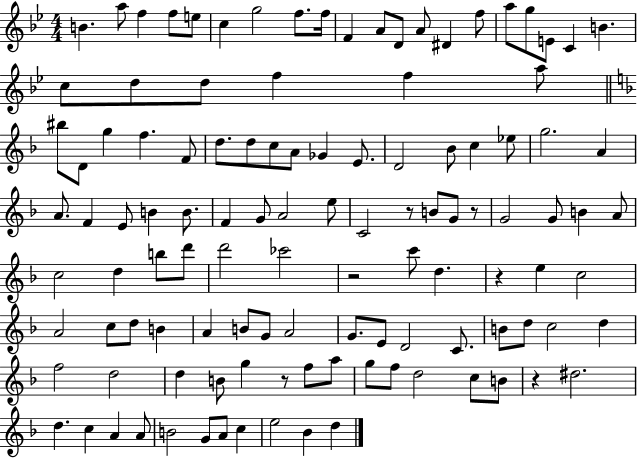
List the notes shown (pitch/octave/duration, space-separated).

B4/q. A5/e F5/q F5/e E5/e C5/q G5/h F5/e. F5/s F4/q A4/e D4/e A4/e D#4/q F5/e A5/e G5/e E4/e C4/q B4/q. C5/e D5/e D5/e F5/q F5/q A5/e B#5/e D4/e G5/q F5/q. F4/e D5/e. D5/e C5/e A4/e Gb4/q E4/e. D4/h Bb4/e C5/q Eb5/e G5/h. A4/q A4/e. F4/q E4/e B4/q B4/e. F4/q G4/e A4/h E5/e C4/h R/e B4/e G4/e R/e G4/h G4/e B4/q A4/e C5/h D5/q B5/e D6/e D6/h Cb6/h R/h C6/e D5/q. R/q E5/q C5/h A4/h C5/e D5/e B4/q A4/q B4/e G4/e A4/h G4/e. E4/e D4/h C4/e. B4/e D5/e C5/h D5/q F5/h D5/h D5/q B4/e G5/q R/e F5/e A5/e G5/e F5/e D5/h C5/e B4/e R/q D#5/h. D5/q. C5/q A4/q A4/e B4/h G4/e A4/e C5/q E5/h Bb4/q D5/q